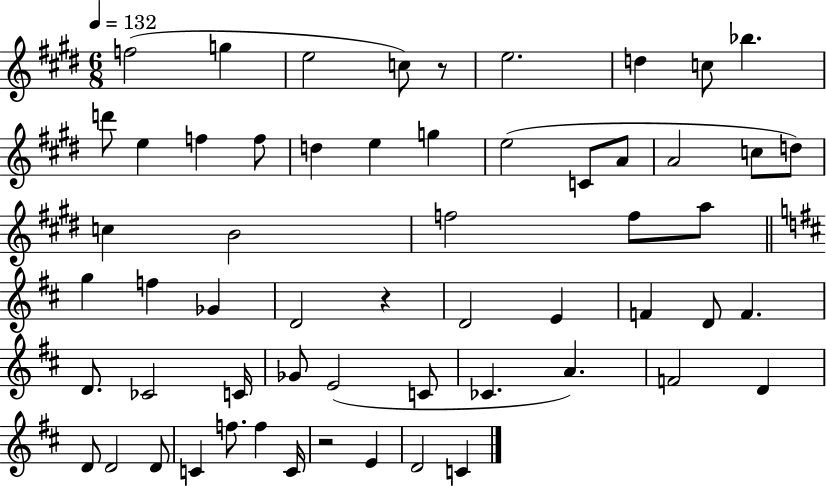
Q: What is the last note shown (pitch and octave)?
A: C4